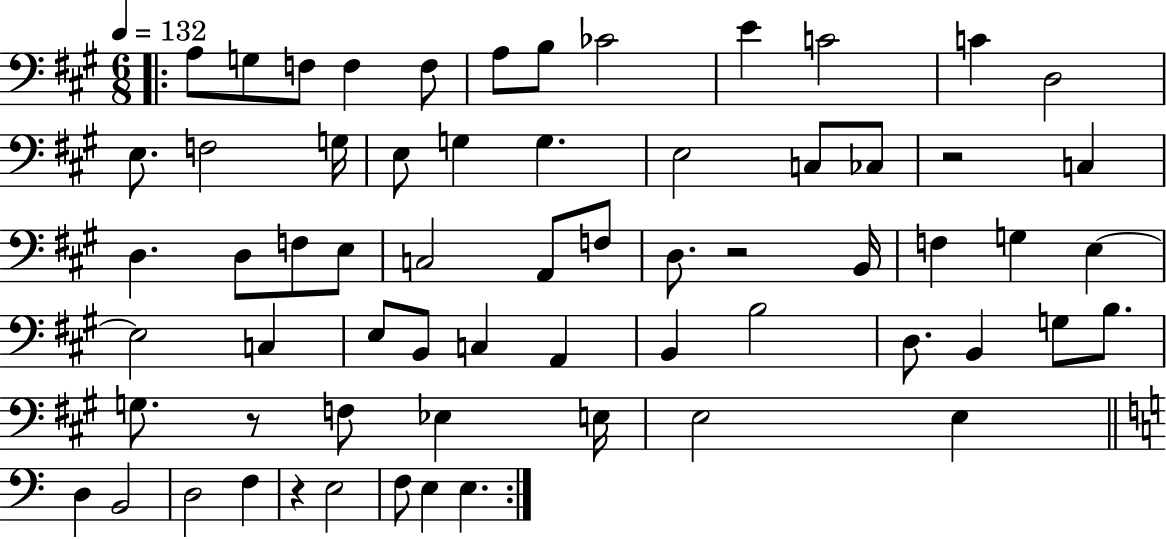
A3/e G3/e F3/e F3/q F3/e A3/e B3/e Cb4/h E4/q C4/h C4/q D3/h E3/e. F3/h G3/s E3/e G3/q G3/q. E3/h C3/e Cb3/e R/h C3/q D3/q. D3/e F3/e E3/e C3/h A2/e F3/e D3/e. R/h B2/s F3/q G3/q E3/q E3/h C3/q E3/e B2/e C3/q A2/q B2/q B3/h D3/e. B2/q G3/e B3/e. G3/e. R/e F3/e Eb3/q E3/s E3/h E3/q D3/q B2/h D3/h F3/q R/q E3/h F3/e E3/q E3/q.